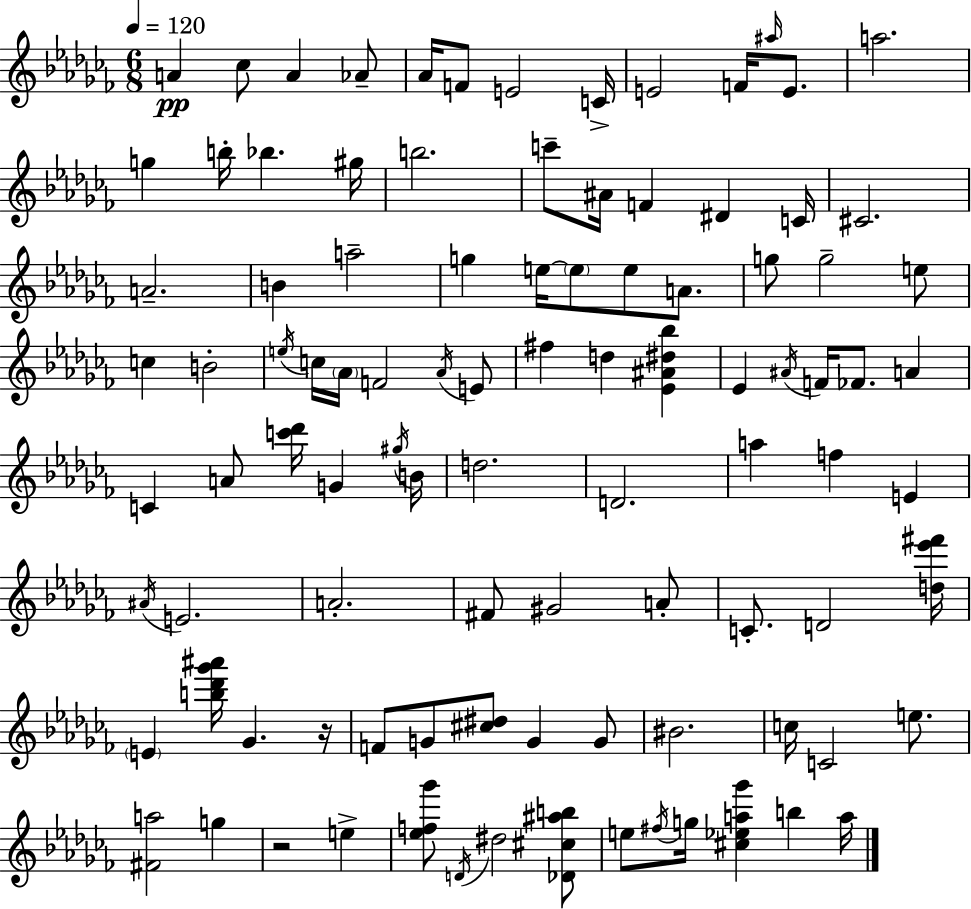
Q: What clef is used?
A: treble